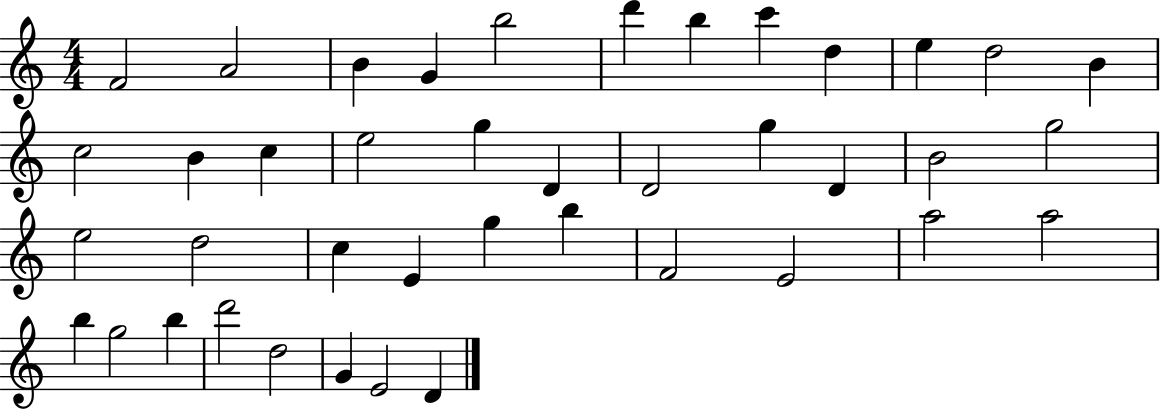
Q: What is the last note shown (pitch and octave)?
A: D4